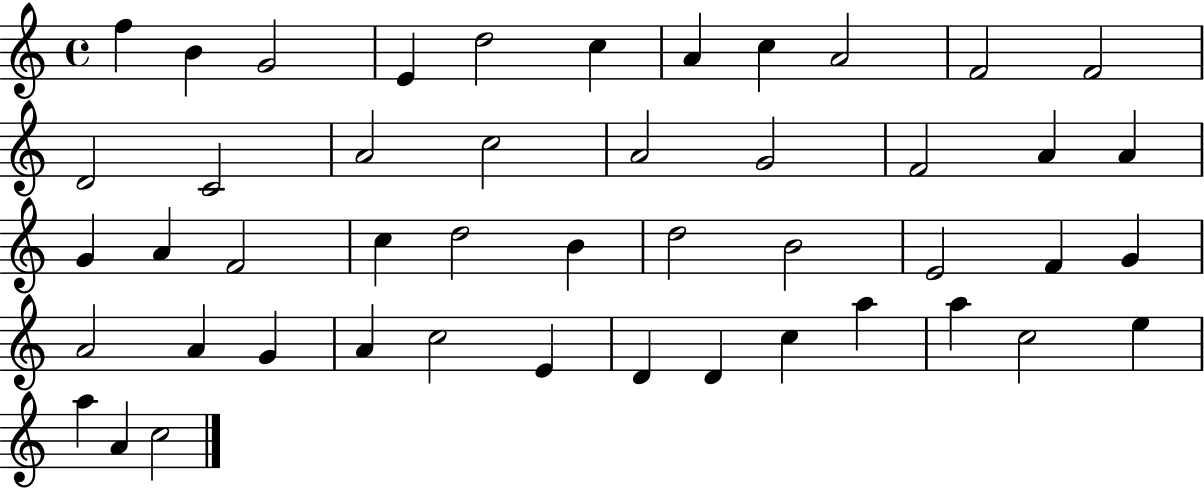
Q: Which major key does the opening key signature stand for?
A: C major